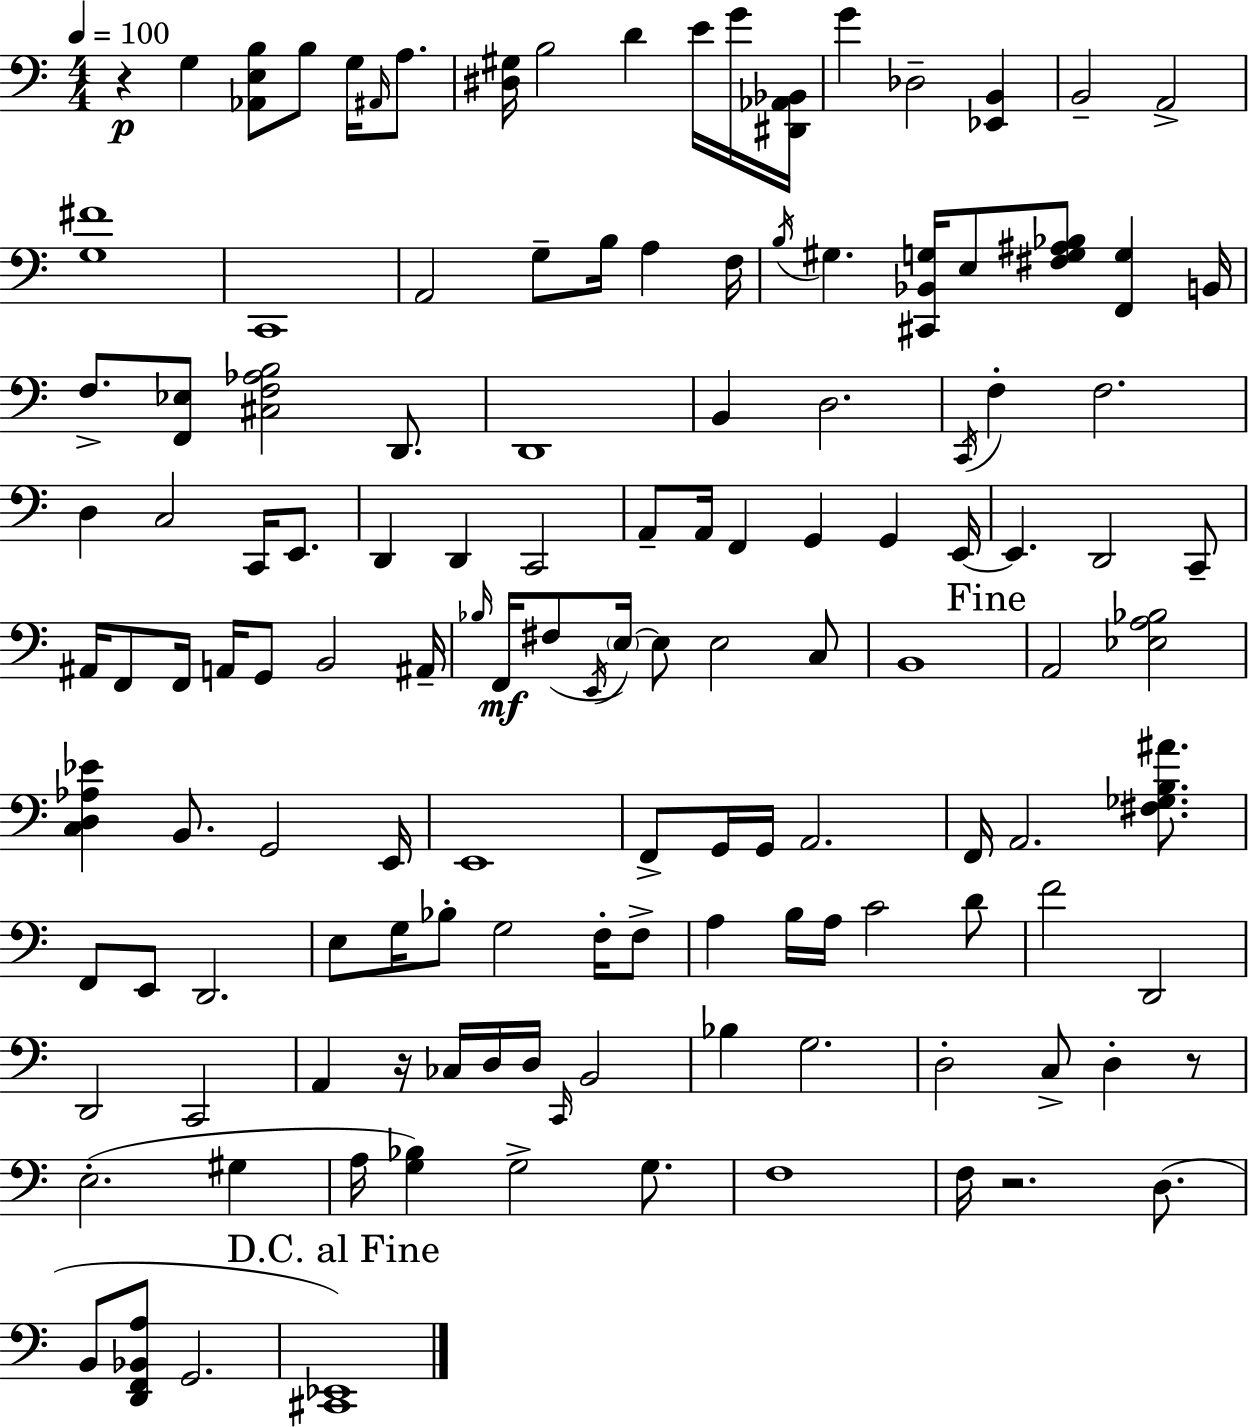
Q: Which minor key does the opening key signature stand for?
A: A minor